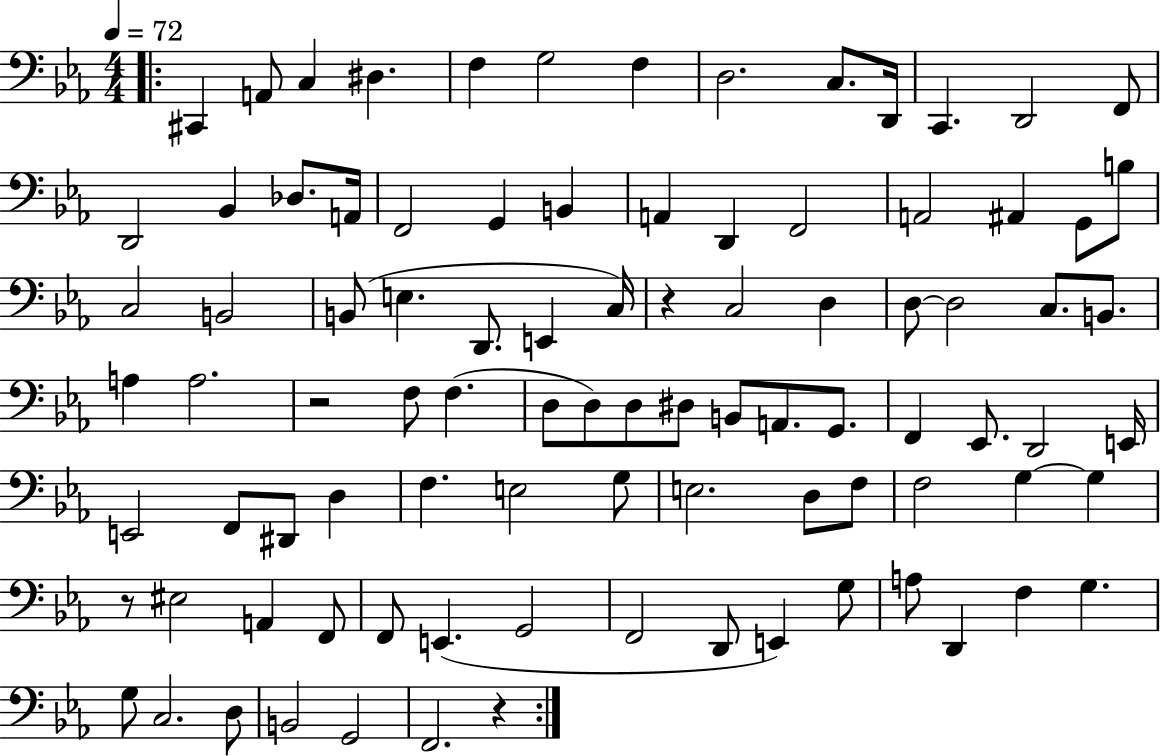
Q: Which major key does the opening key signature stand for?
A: Eb major